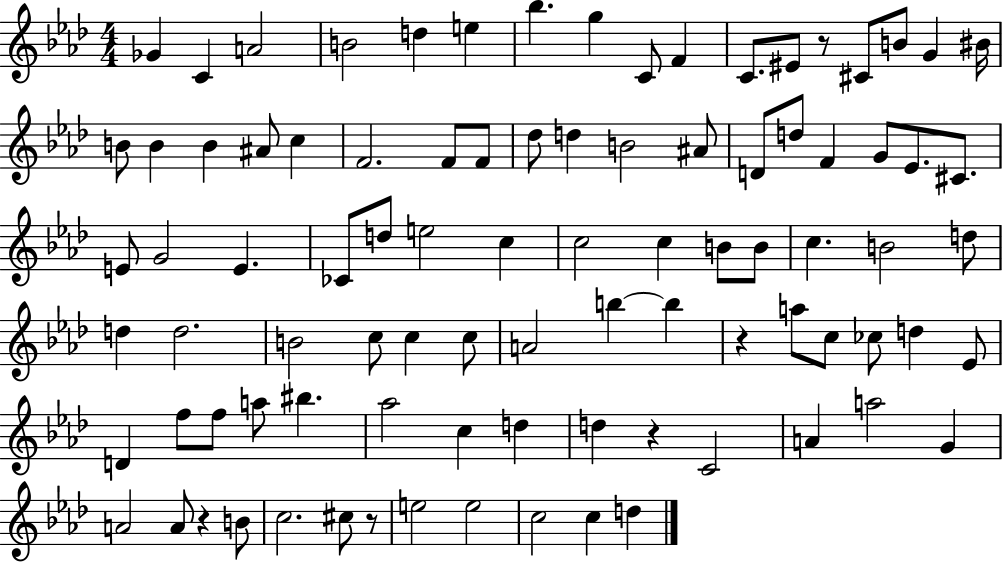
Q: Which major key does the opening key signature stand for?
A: Ab major